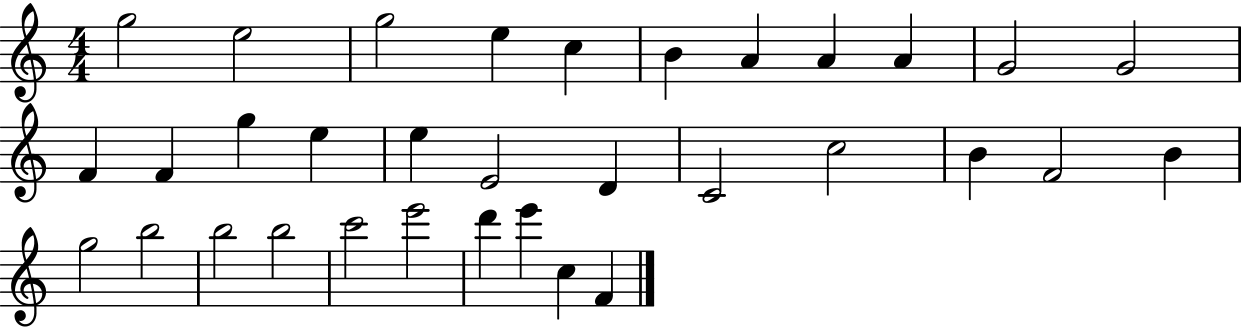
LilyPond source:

{
  \clef treble
  \numericTimeSignature
  \time 4/4
  \key c \major
  g''2 e''2 | g''2 e''4 c''4 | b'4 a'4 a'4 a'4 | g'2 g'2 | \break f'4 f'4 g''4 e''4 | e''4 e'2 d'4 | c'2 c''2 | b'4 f'2 b'4 | \break g''2 b''2 | b''2 b''2 | c'''2 e'''2 | d'''4 e'''4 c''4 f'4 | \break \bar "|."
}